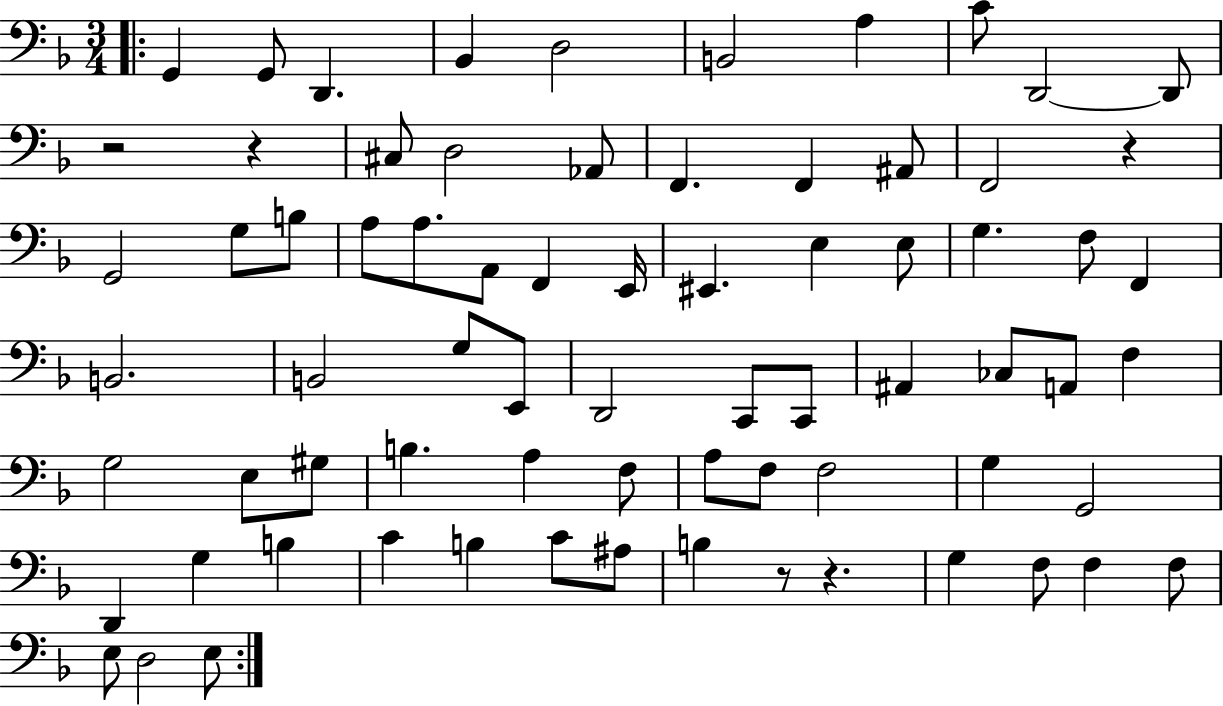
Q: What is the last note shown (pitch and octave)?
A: E3